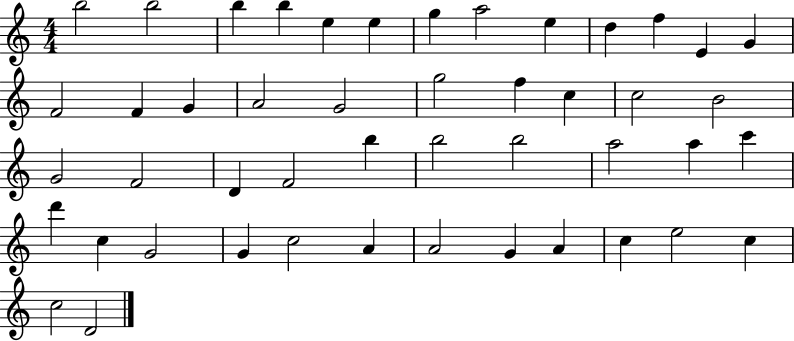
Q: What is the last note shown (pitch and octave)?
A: D4